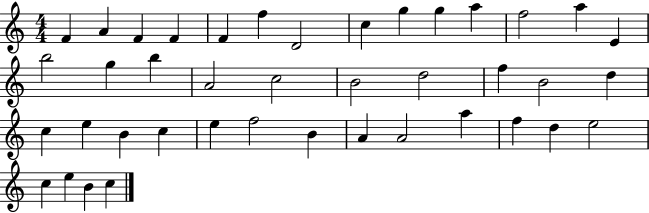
{
  \clef treble
  \numericTimeSignature
  \time 4/4
  \key c \major
  f'4 a'4 f'4 f'4 | f'4 f''4 d'2 | c''4 g''4 g''4 a''4 | f''2 a''4 e'4 | \break b''2 g''4 b''4 | a'2 c''2 | b'2 d''2 | f''4 b'2 d''4 | \break c''4 e''4 b'4 c''4 | e''4 f''2 b'4 | a'4 a'2 a''4 | f''4 d''4 e''2 | \break c''4 e''4 b'4 c''4 | \bar "|."
}